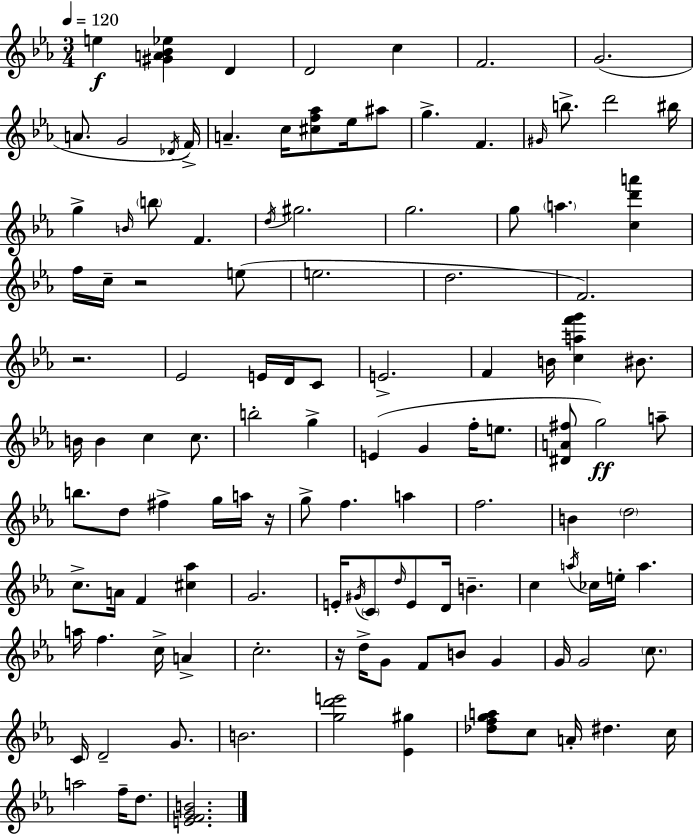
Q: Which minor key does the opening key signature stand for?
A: C minor